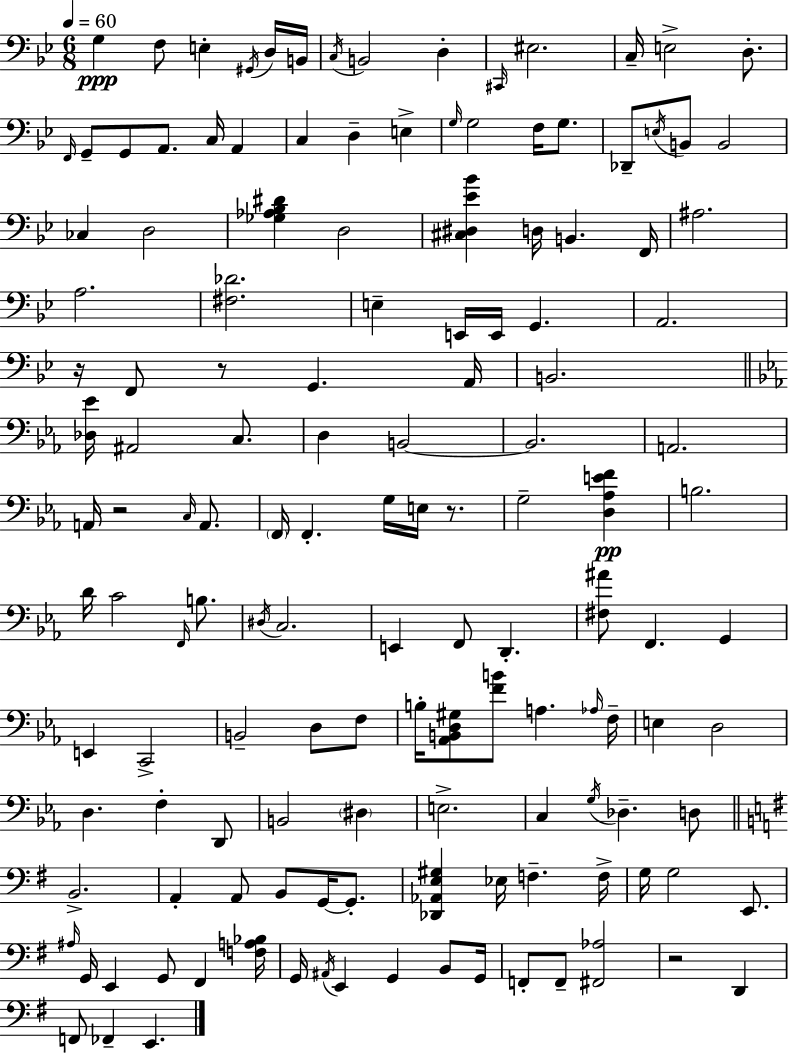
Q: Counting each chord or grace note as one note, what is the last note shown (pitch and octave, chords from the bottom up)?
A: E2